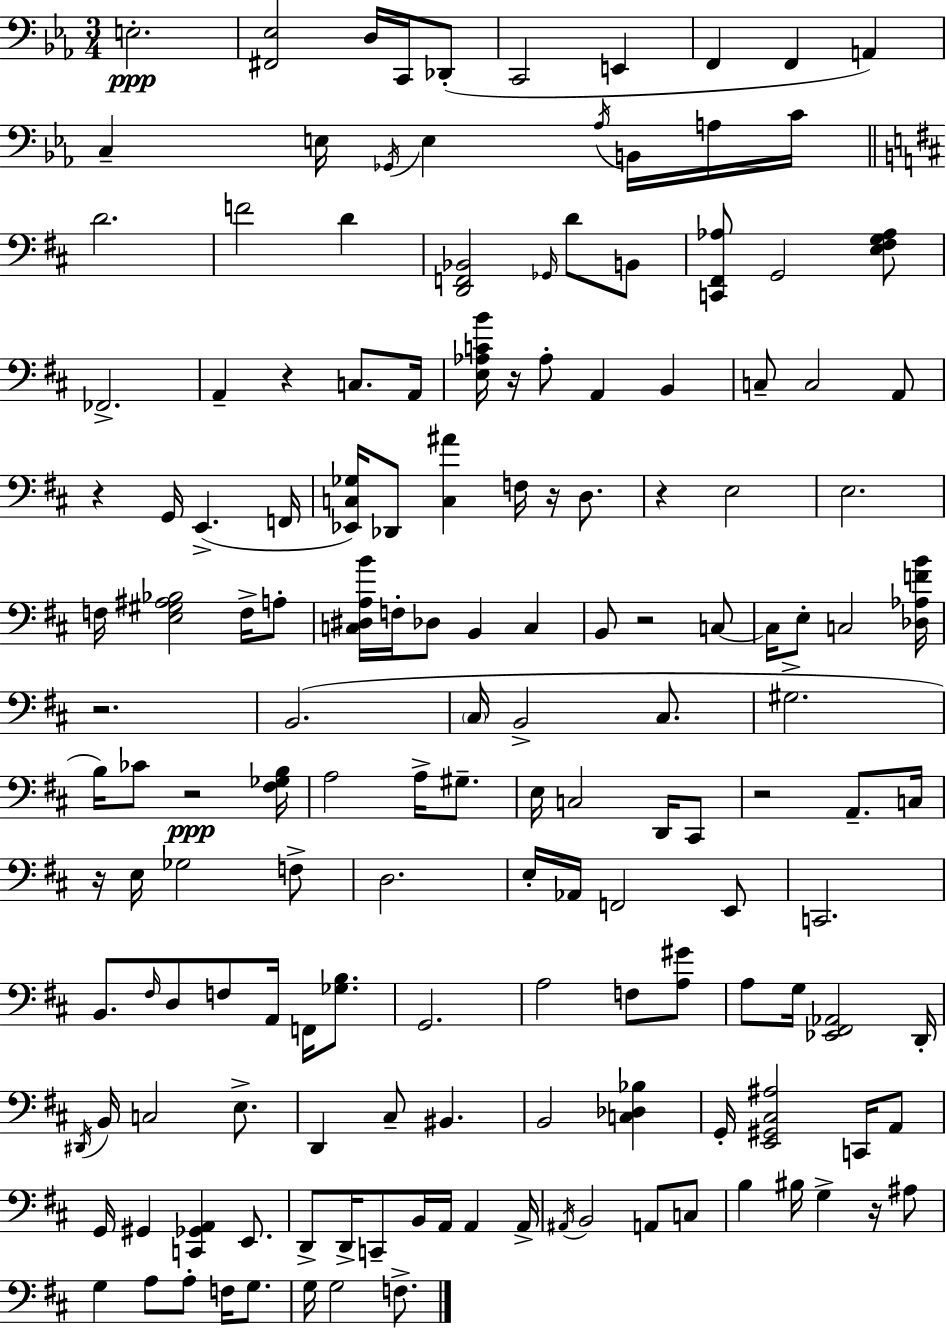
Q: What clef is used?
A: bass